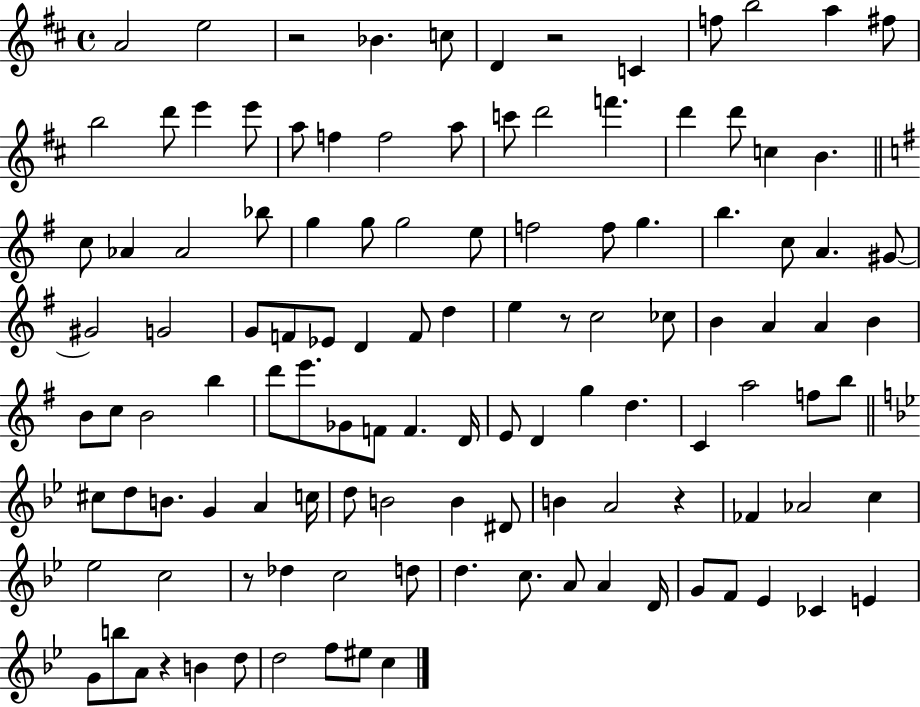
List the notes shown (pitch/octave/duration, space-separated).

A4/h E5/h R/h Bb4/q. C5/e D4/q R/h C4/q F5/e B5/h A5/q F#5/e B5/h D6/e E6/q E6/e A5/e F5/q F5/h A5/e C6/e D6/h F6/q. D6/q D6/e C5/q B4/q. C5/e Ab4/q Ab4/h Bb5/e G5/q G5/e G5/h E5/e F5/h F5/e G5/q. B5/q. C5/e A4/q. G#4/e G#4/h G4/h G4/e F4/e Eb4/e D4/q F4/e D5/q E5/q R/e C5/h Cb5/e B4/q A4/q A4/q B4/q B4/e C5/e B4/h B5/q D6/e E6/e. Gb4/e F4/e F4/q. D4/s E4/e D4/q G5/q D5/q. C4/q A5/h F5/e B5/e C#5/e D5/e B4/e. G4/q A4/q C5/s D5/e B4/h B4/q D#4/e B4/q A4/h R/q Fb4/q Ab4/h C5/q Eb5/h C5/h R/e Db5/q C5/h D5/e D5/q. C5/e. A4/e A4/q D4/s G4/e F4/e Eb4/q Cb4/q E4/q G4/e B5/e A4/e R/q B4/q D5/e D5/h F5/e E#5/e C5/q